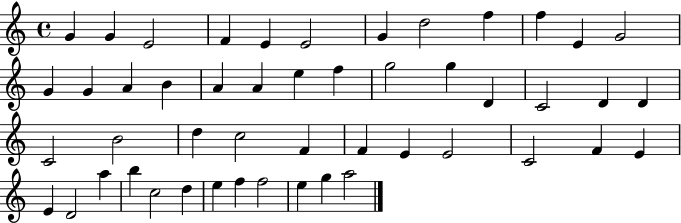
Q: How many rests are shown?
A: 0